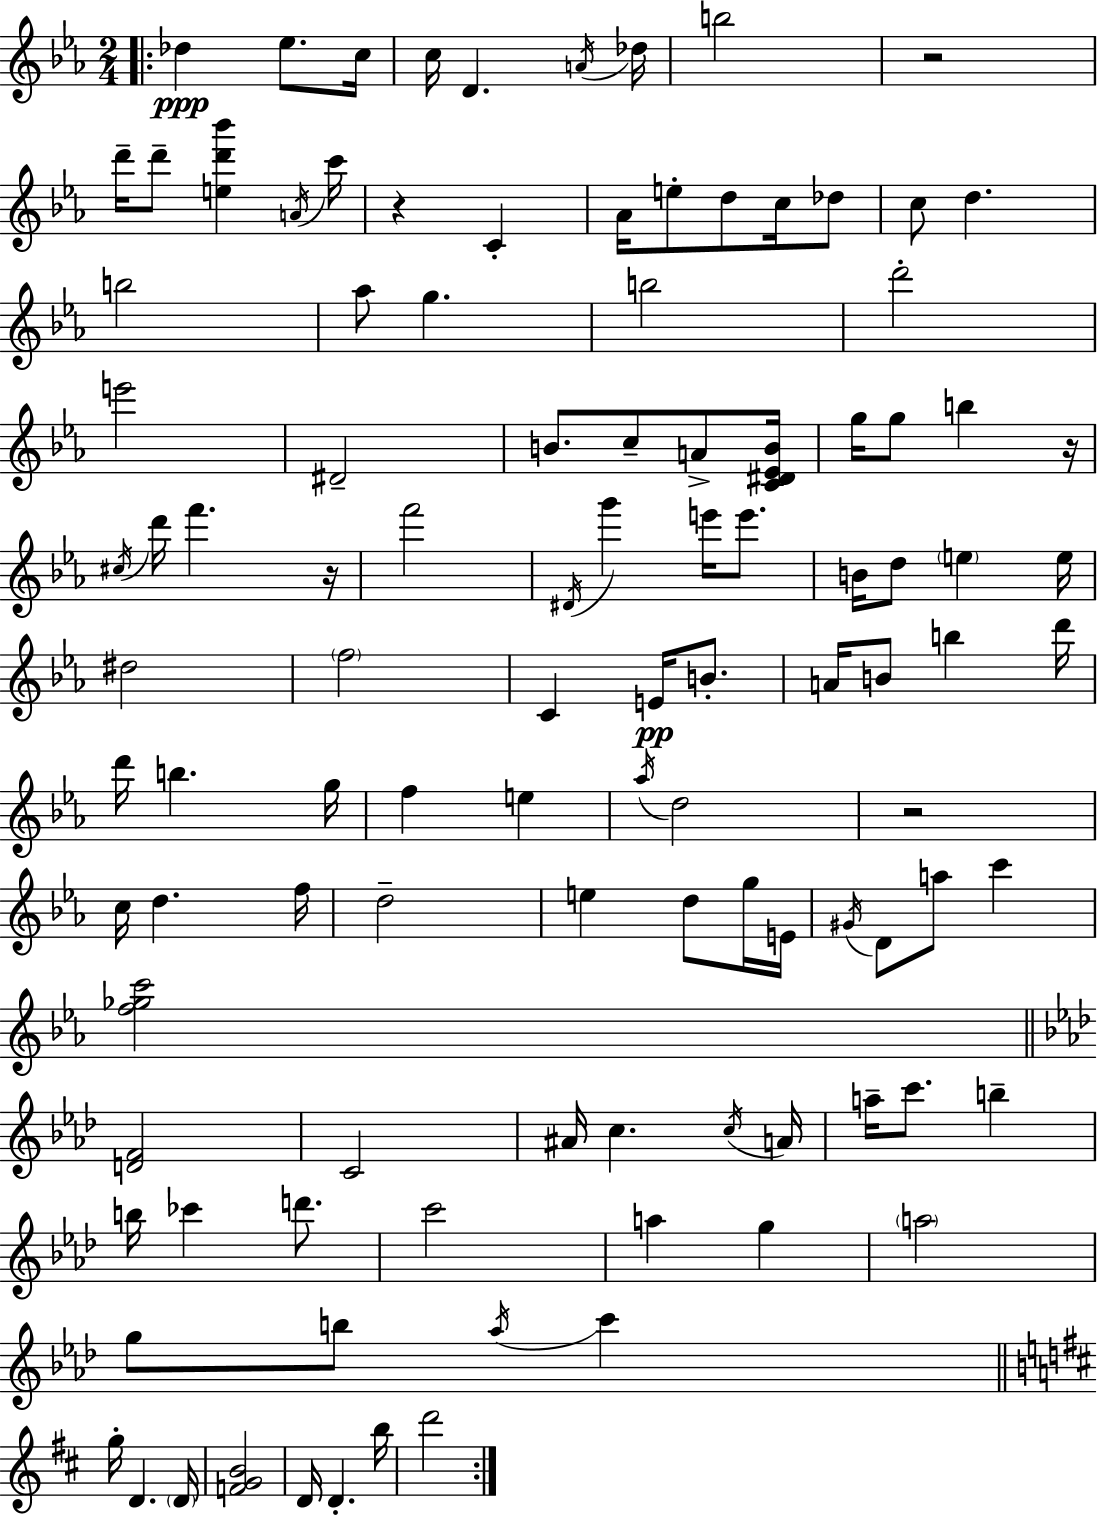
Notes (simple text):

Db5/q Eb5/e. C5/s C5/s D4/q. {A4/s} Db5/s B5/h R/h D6/s D6/e [E5,D6,Bb6]/q {A4/s} C6/s R/q C4/q Ab4/s E5/e D5/e C5/s Db5/e C5/e D5/q. B5/h Ab5/e G5/q. B5/h D6/h E6/h D#4/h B4/e. C5/e A4/e [C4,D#4,Eb4,B4]/s G5/s G5/e B5/q R/s {C#5/s} D6/s F6/q. R/s F6/h {D#4/s} G6/q E6/s E6/e. B4/s D5/e E5/q E5/s D#5/h F5/h C4/q E4/s B4/e. A4/s B4/e B5/q D6/s D6/s B5/q. G5/s F5/q E5/q {Ab5/s} D5/h R/h C5/s D5/q. F5/s D5/h E5/q D5/e G5/s E4/s {G#4/s} D4/e A5/e C6/q [F5,Gb5,C6]/h [D4,F4]/h C4/h A#4/s C5/q. {C5/s} A4/s A5/s C6/e. B5/q B5/s Cb6/q D6/e. C6/h A5/q G5/q A5/h G5/e B5/e {Ab5/s} C6/q G5/s D4/q. D4/s [F4,G4,B4]/h D4/s D4/q. B5/s D6/h